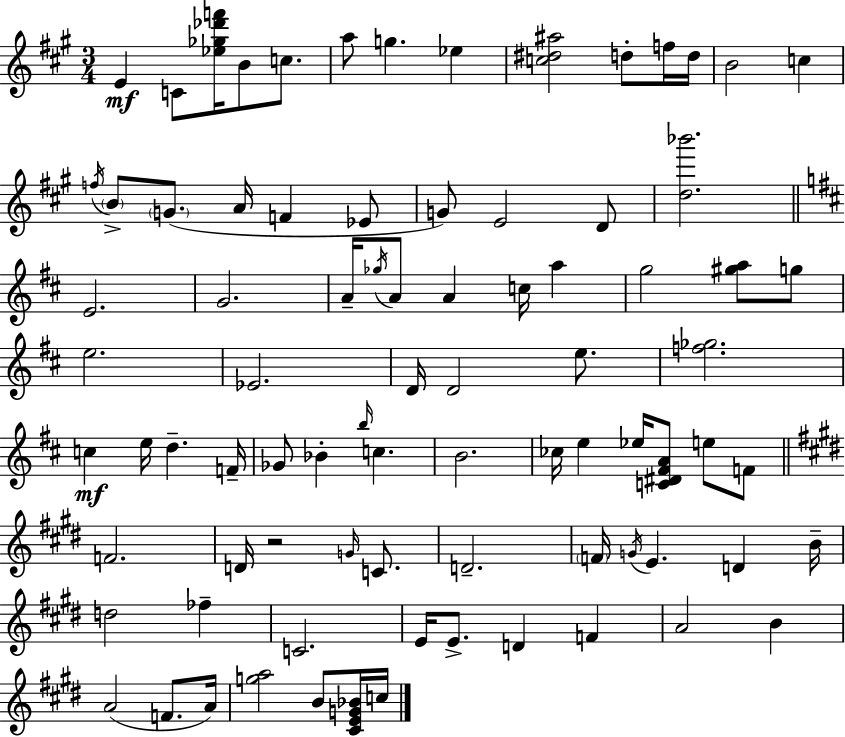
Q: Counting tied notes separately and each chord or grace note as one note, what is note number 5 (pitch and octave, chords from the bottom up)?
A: C5